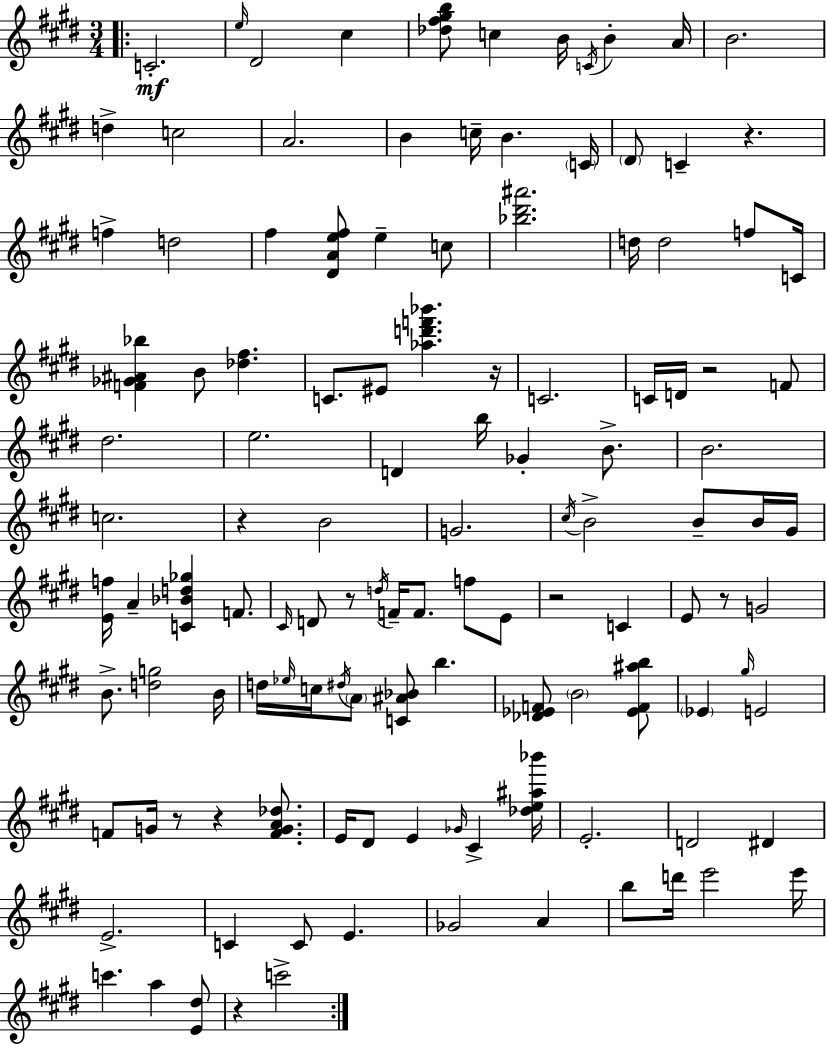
{
  \clef treble
  \numericTimeSignature
  \time 3/4
  \key e \major
  \repeat volta 2 { \bar ".|:" c'2.-.\mf | \grace { e''16 } dis'2 cis''4 | <des'' fis'' gis'' b''>8 c''4 b'16 \acciaccatura { c'16 } b'4-. a'16 | b'2. | \break d''4-> c''2 | a'2. | b'4 c''16-- b'4. \parenthesize c'16 | \parenthesize dis'8 c'4-- r4. | \break f''4-> d''2 | fis''4 <dis' a' e'' fis''>8 e''4-- c''8 | <bes'' dis''' ais'''>2. | d''16 d''2 f''8 c'16 | \break <f' ges' ais' bes''>4 b'8 <des'' fis''>4. | c'8. eis'8 <aes'' d''' f''' bes'''>4. r16 | c'2. | c'16 d'16 r2 f'8 | \break dis''2. | e''2. | d'4 b''16 ges'4-. b'8.-> | b'2. | \break c''2. | r4 b'2 | g'2. | \acciaccatura { cis''16 } b'2-> b'8-- b'16 gis'16 | \break <e' f''>16 a'4-- <c' bes' d'' ges''>4 f'8. | \grace { cis'16 } d'8 r8 \acciaccatura { d''16 } f'16-- f'8. f''8 e'8 | r2 c'4 | e'8 r8 g'2 | \break b'8.-> <d'' g''>2 b'16 | d''16 \grace { ees''16 } c''16 \acciaccatura { dis''16 } \parenthesize a'8 <c' ais' bes'>8 b''4. | <des' ees' f'>8 \parenthesize b'2 <ees' f' ais'' b''>8 | \parenthesize ees'4 \grace { gis''16 } e'2 | \break f'8 g'16 r8 r4 <f' g' a' des''>8. | e'16 dis'8 e'4 \grace { ges'16 } cis'4-> <des'' e'' ais'' bes'''>16 | e'2.-. | d'2 dis'4 | \break e'2.-> | c'4 c'8 e'4. | ges'2 a'4 | b''8 d'''16 e'''2 e'''16 | \break c'''4. a''4 <e' dis''>8 | r4 c'''2-> | }
}